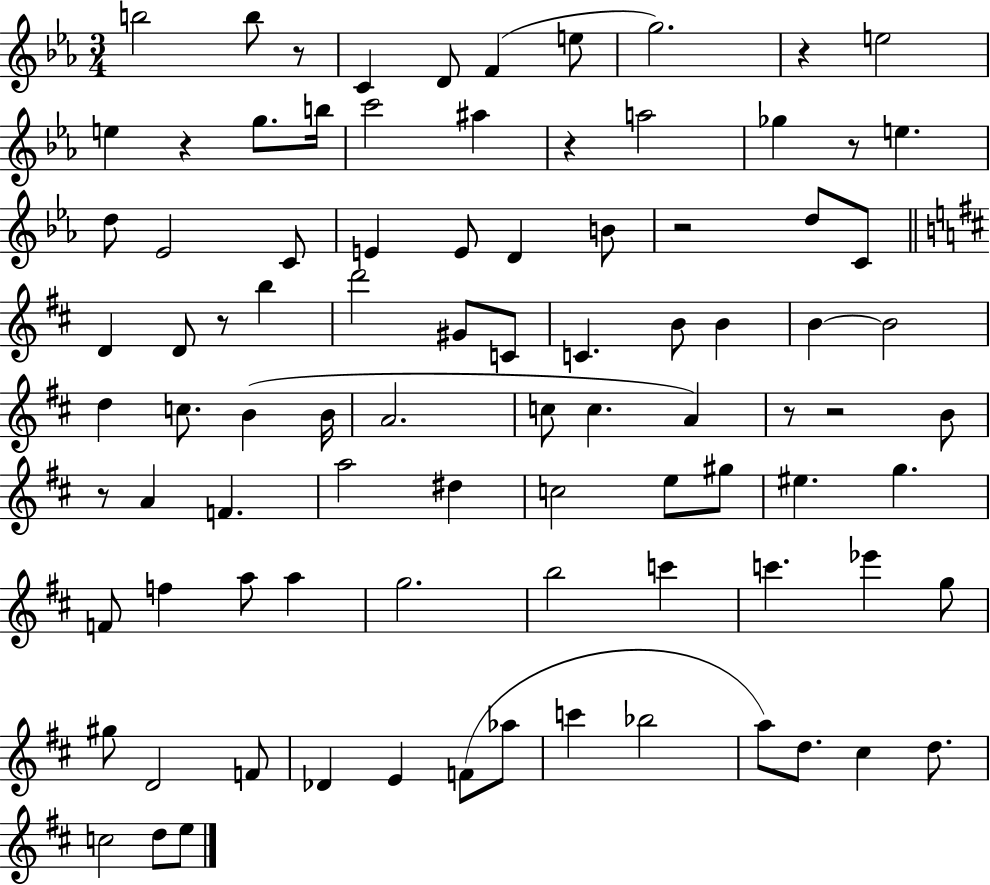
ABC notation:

X:1
T:
M:3/4
L:1/8
K:Eb
=b4 =b z | C2 D (F2 =e | g6) | z2 =e4 |
=e2 z2 g3/2 =b/2 | c'4 ^a2 | z2 =a4 | _g2 z =e3 |
d E4 C | =E2 =E D2 =B | z4 d C ||
K:D
D2 D z b2 | d'4 ^G =C | =C3 B B2 | B2- B4 |
d2 =c3/2 (B2 B/2 | A6 | =c =c3 A2) | z z4 B |
z A2 =F3 | a4 ^d2 | =c4 e ^g | ^e3 g3 |
=F =f2 a a2 | g6 | b4 =c'2 | =c'3 _e'2 g |
^g D4 =F | _D2 E2 (=F _a | =c'2 _b4 | a) d3/2 c2 d3/2 |
=c4 d e |]